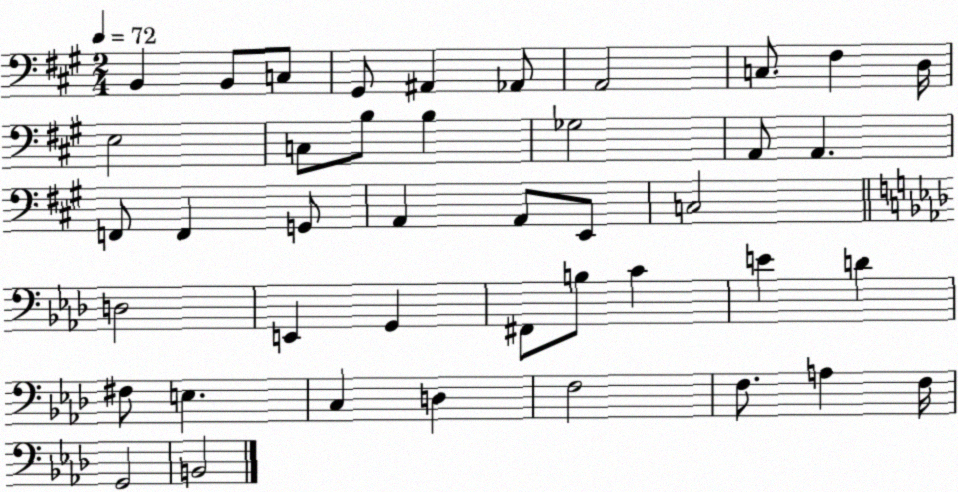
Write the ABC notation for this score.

X:1
T:
M:2/4
L:1/8
Q:1/4=72
K:A clef=bass
B,,2 B,, =C, | G,, ^A,,2 _A,, | A,,4 | =C,3/2 F,2 D,/2 |
E,4 | =C, B, B,2 | _G,4 | A,, A,,3 |
=F,, =F,,2 =G,, | A,,2 A,, E,, | =C,4 ||
K:Fm clef=bass
=D,4 | =E,,2 G,,2 | ^F,, =B, C2 | =E2 =D2 |
^F, =E,3 | C,2 =D,2 | F,4 | F,3/2 =A,2 F,/2 |
G,,4 | =B,,4 |]